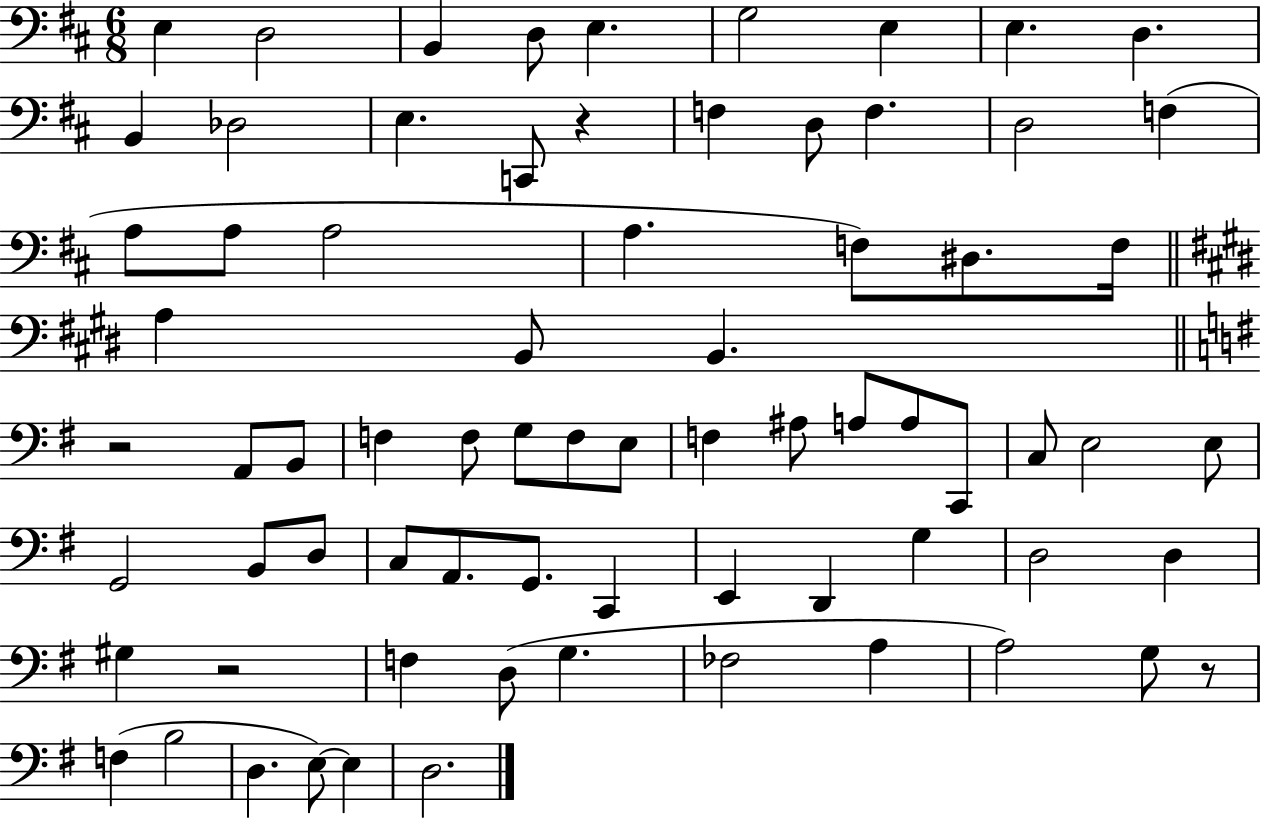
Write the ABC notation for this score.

X:1
T:
M:6/8
L:1/8
K:D clef=bass
E,2 D,4 | B,,2 D, E,3 | G,4 E,2 | E,3 D,3 |
B,,2 _D,4 | E,3 =C,, z2 | =F,2 D, =F,3 | D,4 (=F,2 |
A, A, A,4 | A,3 =F,) ^D,3/2 =F,/2 ||
K:E clef=bass
A,2 B,, B,,3 ||
K:Em clef=bass
z4 A,, B,, | =F,2 =F, G, =F, E, | =F,2 ^A, =A, =A, C,, | C, E,4 E, |
G,,4 B,, D, | C, A,,3/2 G,,3/2 C,,2 | E,,2 D,,2 G,2 | D,4 D,2 |
^G,2 z4 | =F,2 (D, G,3 | _F,4 A,2 | A,4) G, z |
(=F,2 B,4 | D,3 E,-) E,2 | D,6 |]